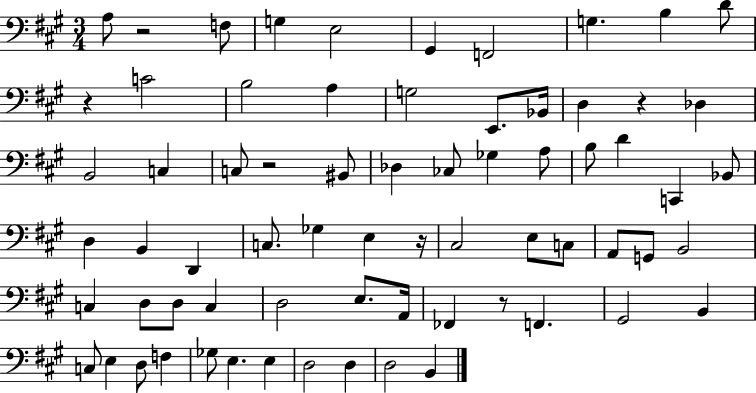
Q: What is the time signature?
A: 3/4